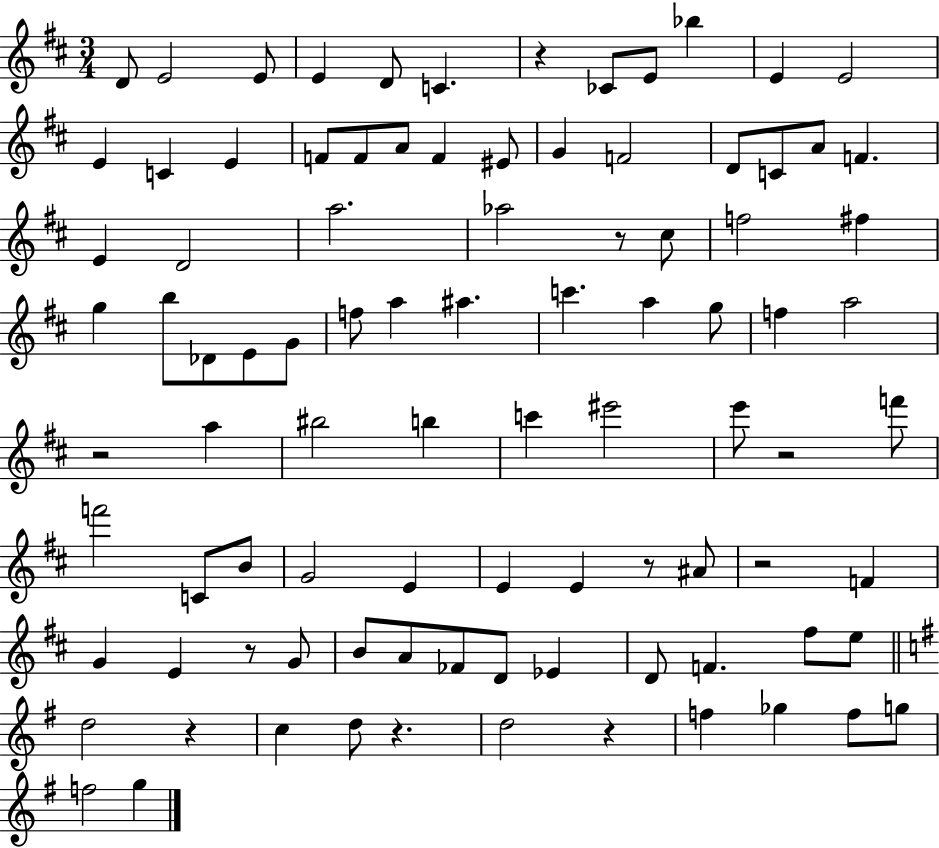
{
  \clef treble
  \numericTimeSignature
  \time 3/4
  \key d \major
  d'8 e'2 e'8 | e'4 d'8 c'4. | r4 ces'8 e'8 bes''4 | e'4 e'2 | \break e'4 c'4 e'4 | f'8 f'8 a'8 f'4 eis'8 | g'4 f'2 | d'8 c'8 a'8 f'4. | \break e'4 d'2 | a''2. | aes''2 r8 cis''8 | f''2 fis''4 | \break g''4 b''8 des'8 e'8 g'8 | f''8 a''4 ais''4. | c'''4. a''4 g''8 | f''4 a''2 | \break r2 a''4 | bis''2 b''4 | c'''4 eis'''2 | e'''8 r2 f'''8 | \break f'''2 c'8 b'8 | g'2 e'4 | e'4 e'4 r8 ais'8 | r2 f'4 | \break g'4 e'4 r8 g'8 | b'8 a'8 fes'8 d'8 ees'4 | d'8 f'4. fis''8 e''8 | \bar "||" \break \key e \minor d''2 r4 | c''4 d''8 r4. | d''2 r4 | f''4 ges''4 f''8 g''8 | \break f''2 g''4 | \bar "|."
}